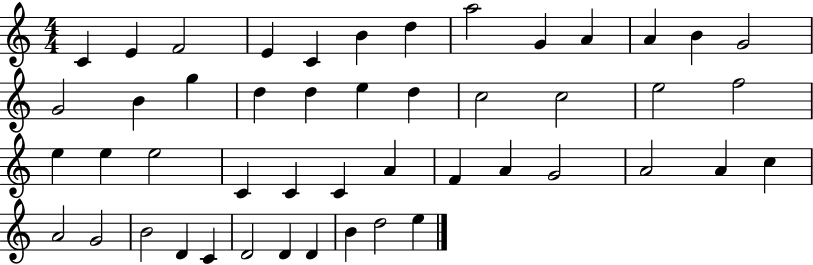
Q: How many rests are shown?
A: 0